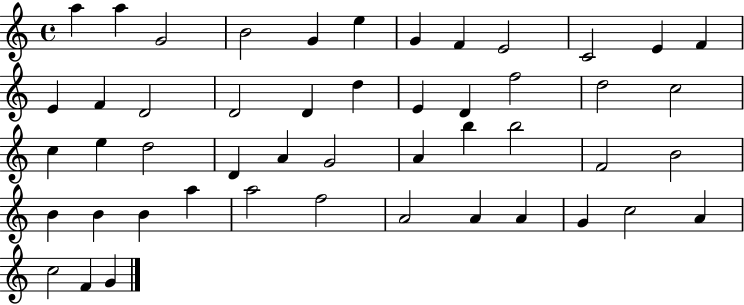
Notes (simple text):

A5/q A5/q G4/h B4/h G4/q E5/q G4/q F4/q E4/h C4/h E4/q F4/q E4/q F4/q D4/h D4/h D4/q D5/q E4/q D4/q F5/h D5/h C5/h C5/q E5/q D5/h D4/q A4/q G4/h A4/q B5/q B5/h F4/h B4/h B4/q B4/q B4/q A5/q A5/h F5/h A4/h A4/q A4/q G4/q C5/h A4/q C5/h F4/q G4/q